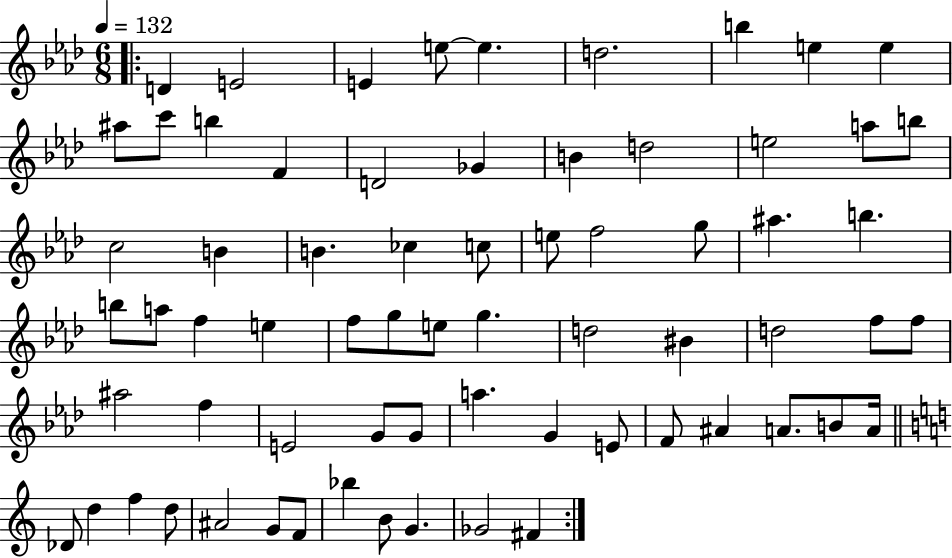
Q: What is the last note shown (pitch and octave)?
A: F#4